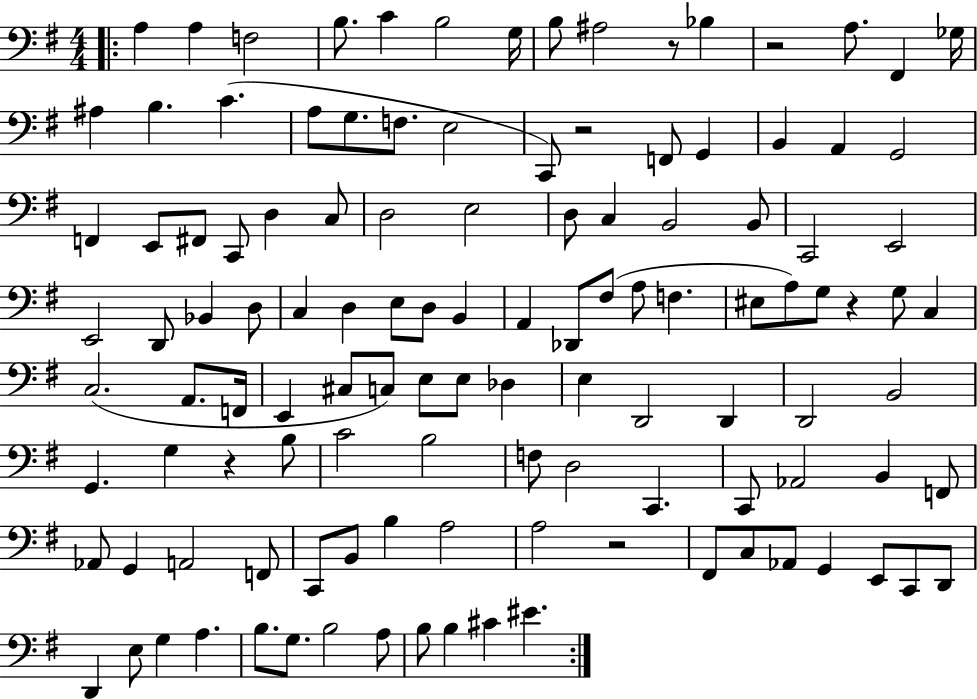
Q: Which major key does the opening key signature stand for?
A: G major